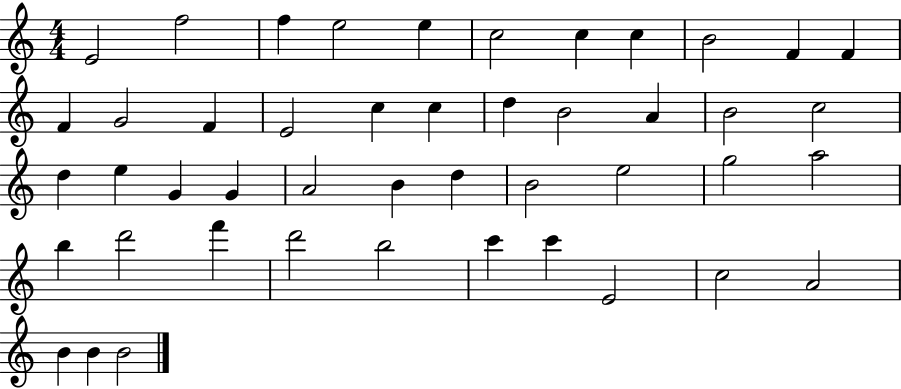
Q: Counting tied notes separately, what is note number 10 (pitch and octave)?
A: F4